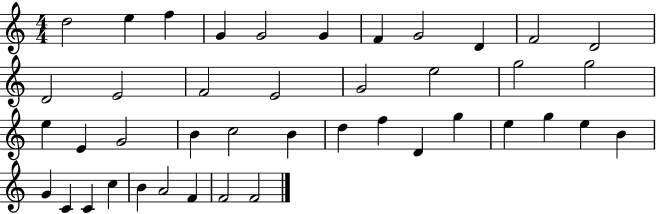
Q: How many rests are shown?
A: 0